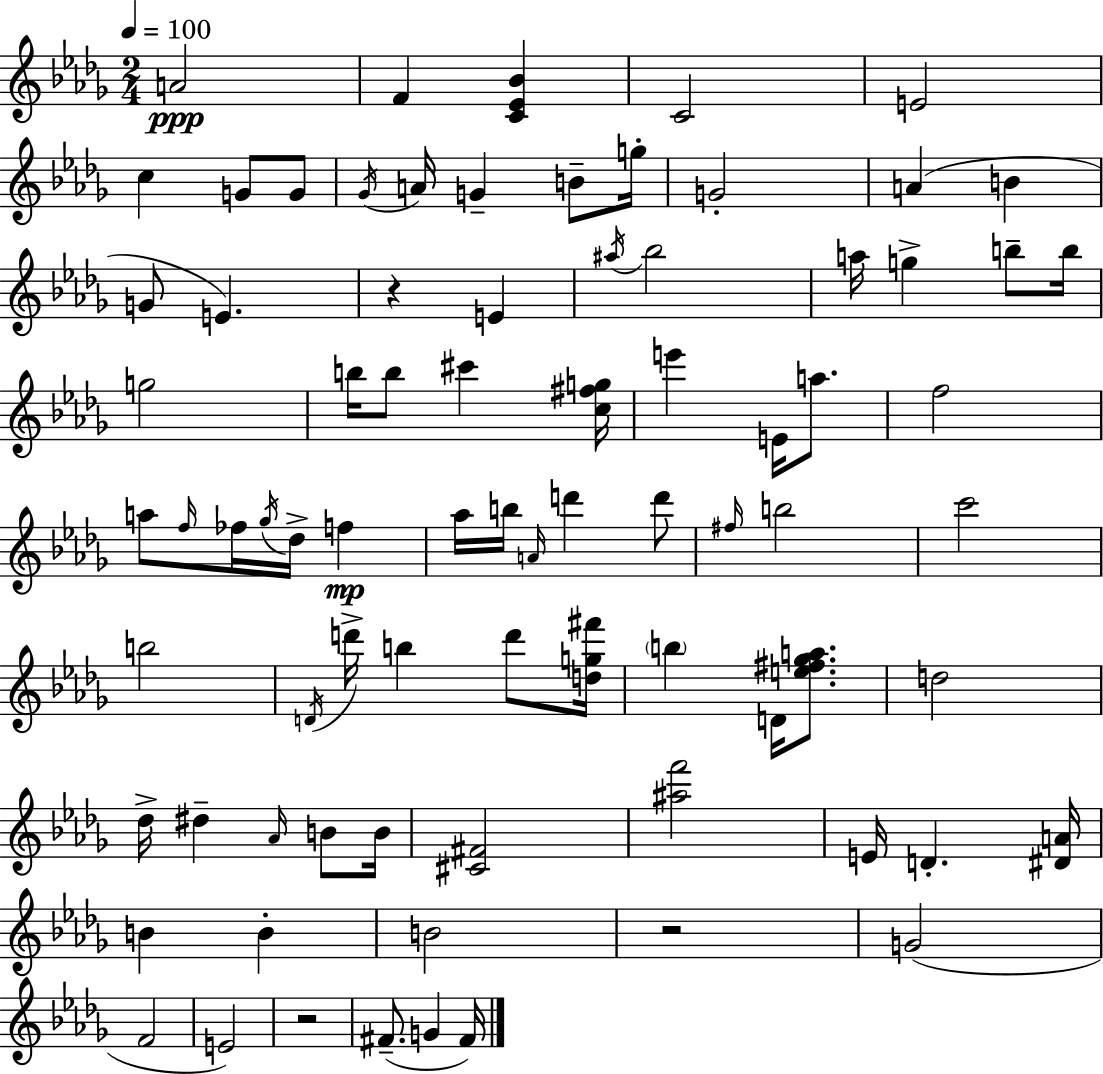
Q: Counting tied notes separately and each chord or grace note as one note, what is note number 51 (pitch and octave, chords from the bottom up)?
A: D6